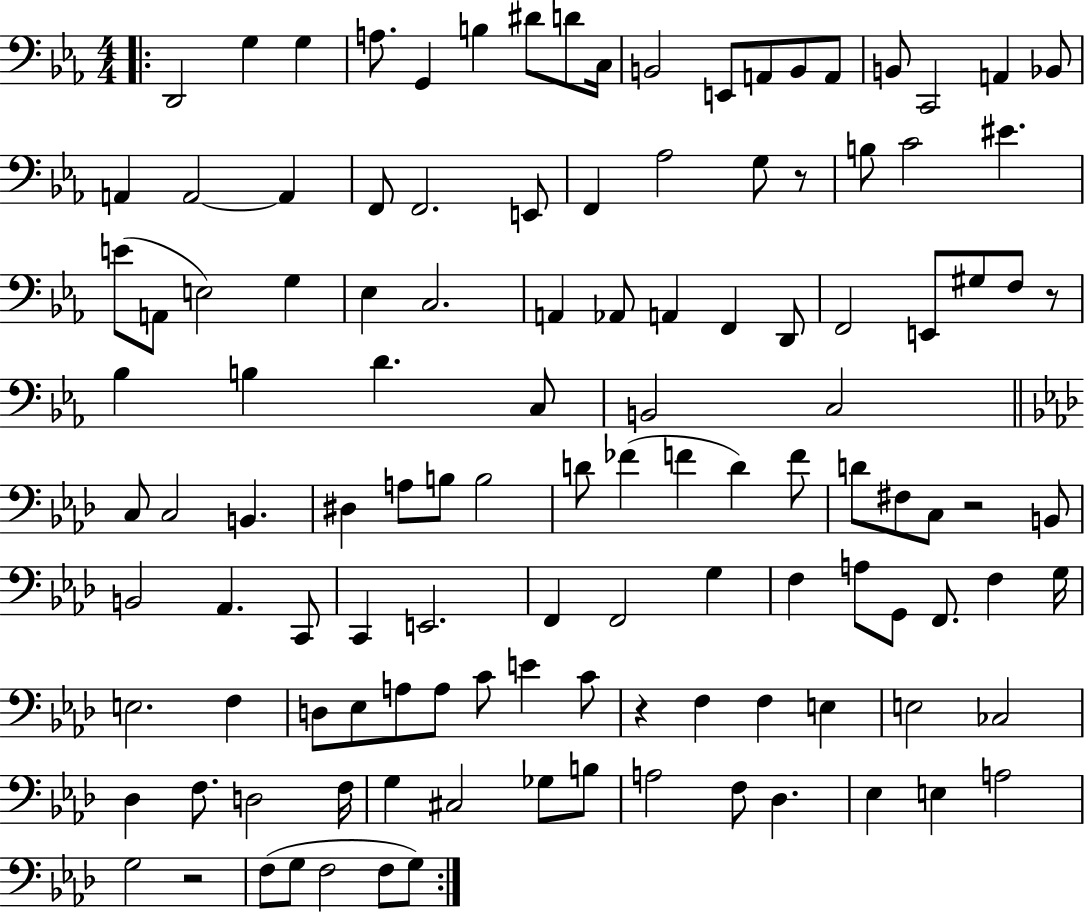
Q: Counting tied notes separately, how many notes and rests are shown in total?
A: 120